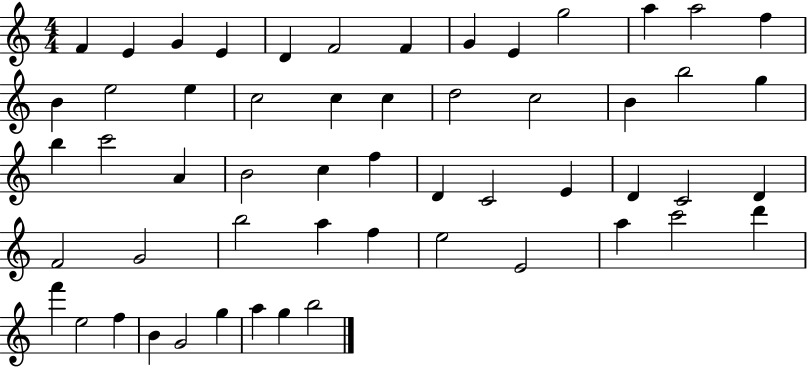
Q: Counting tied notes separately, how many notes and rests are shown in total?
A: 55